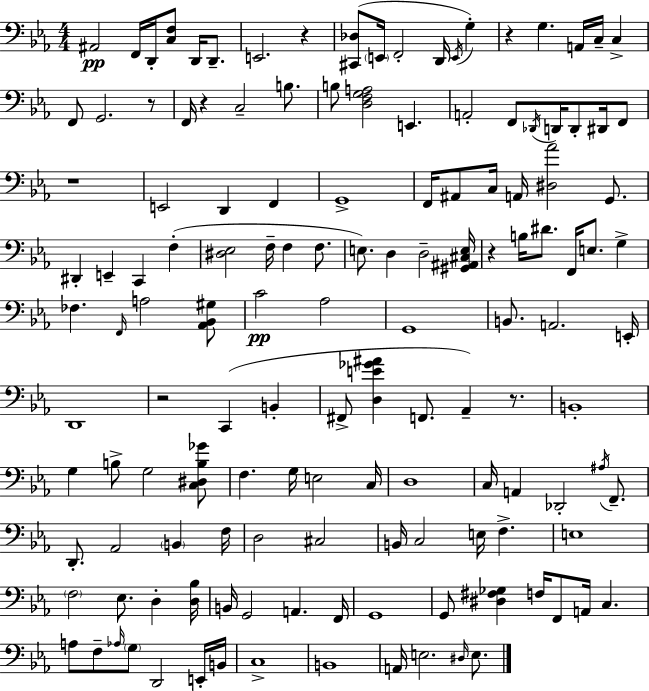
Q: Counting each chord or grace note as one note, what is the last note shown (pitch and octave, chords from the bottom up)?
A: E3